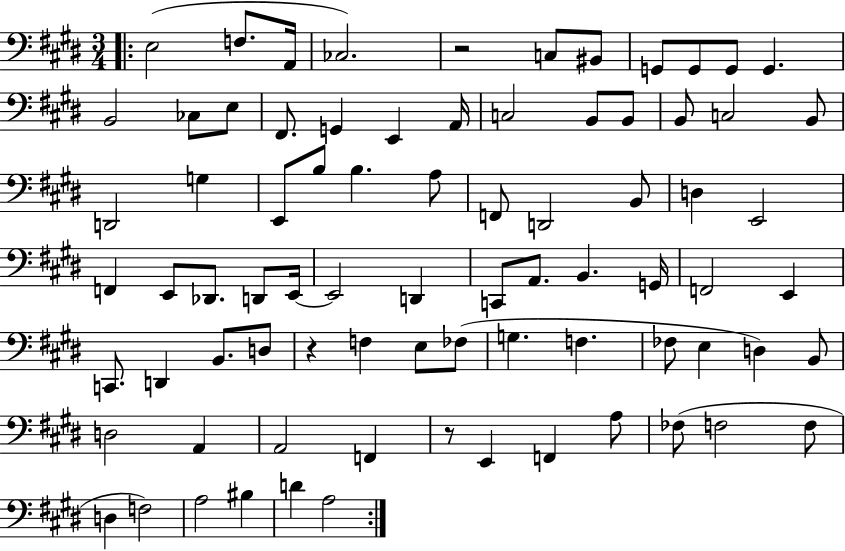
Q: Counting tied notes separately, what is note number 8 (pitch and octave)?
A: G2